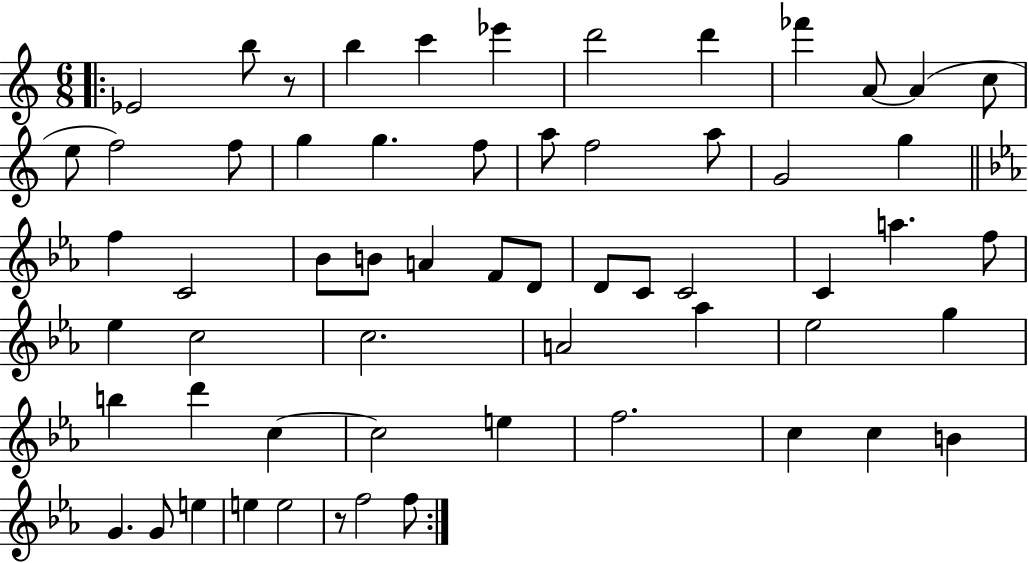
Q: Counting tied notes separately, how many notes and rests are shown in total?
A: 60